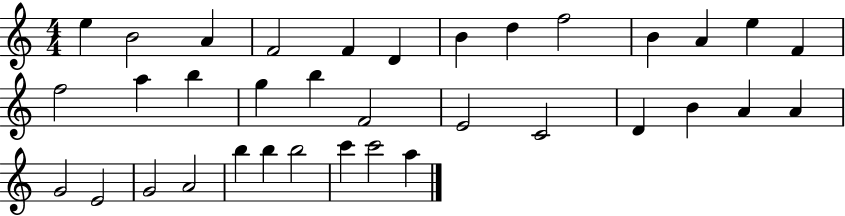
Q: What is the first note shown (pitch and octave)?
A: E5